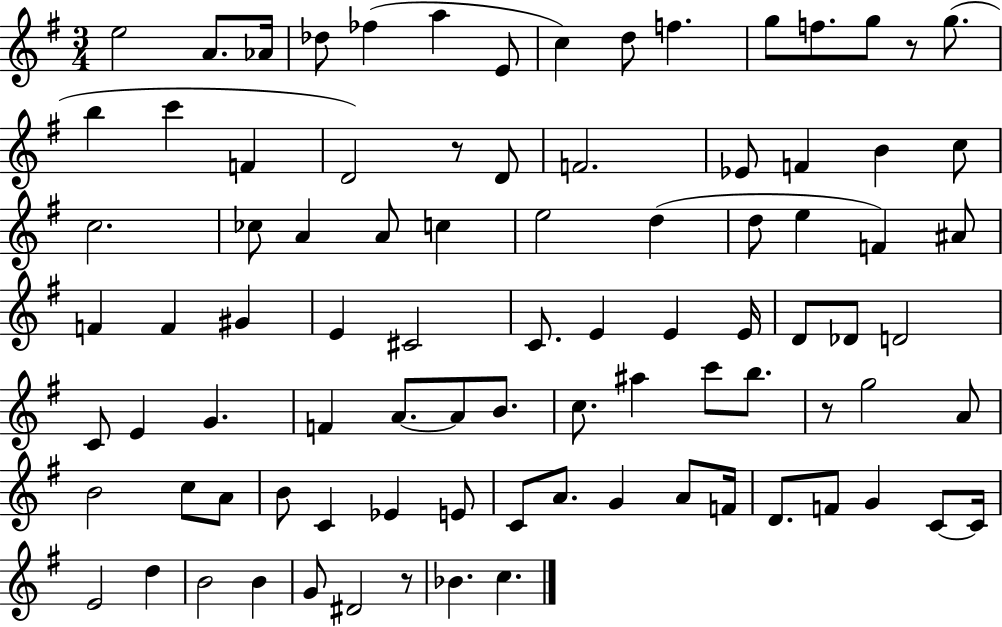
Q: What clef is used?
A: treble